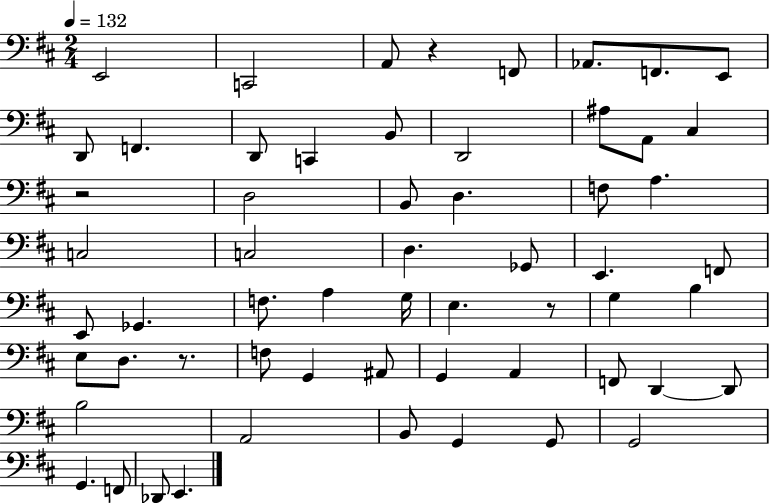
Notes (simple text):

E2/h C2/h A2/e R/q F2/e Ab2/e. F2/e. E2/e D2/e F2/q. D2/e C2/q B2/e D2/h A#3/e A2/e C#3/q R/h D3/h B2/e D3/q. F3/e A3/q. C3/h C3/h D3/q. Gb2/e E2/q. F2/e E2/e Gb2/q. F3/e. A3/q G3/s E3/q. R/e G3/q B3/q E3/e D3/e. R/e. F3/e G2/q A#2/e G2/q A2/q F2/e D2/q D2/e B3/h A2/h B2/e G2/q G2/e G2/h G2/q. F2/e Db2/e E2/q.